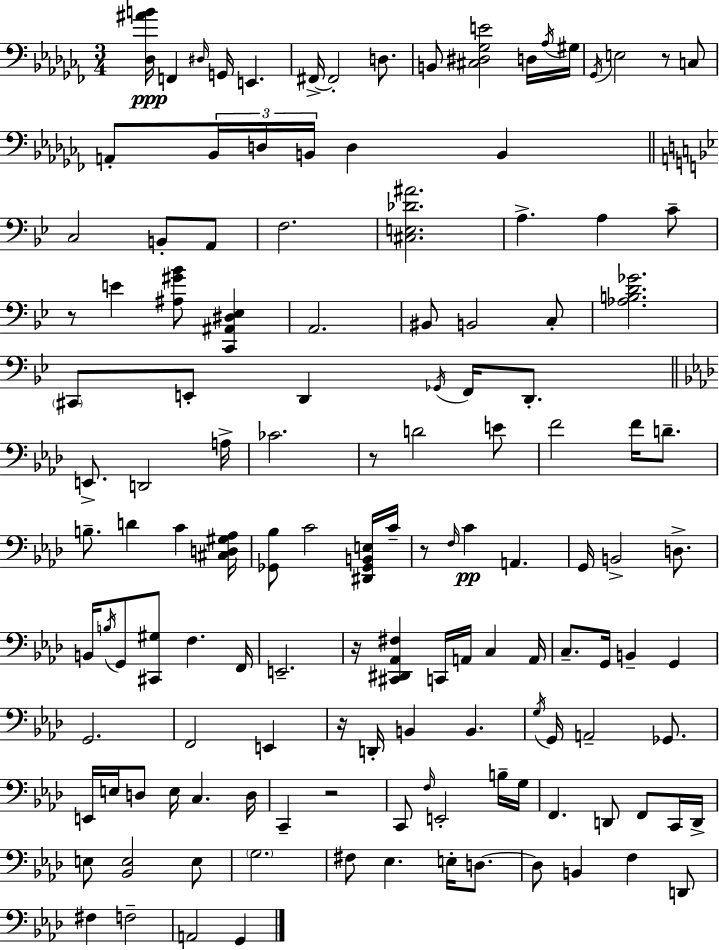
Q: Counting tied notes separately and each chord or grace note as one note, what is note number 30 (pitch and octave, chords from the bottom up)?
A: C4